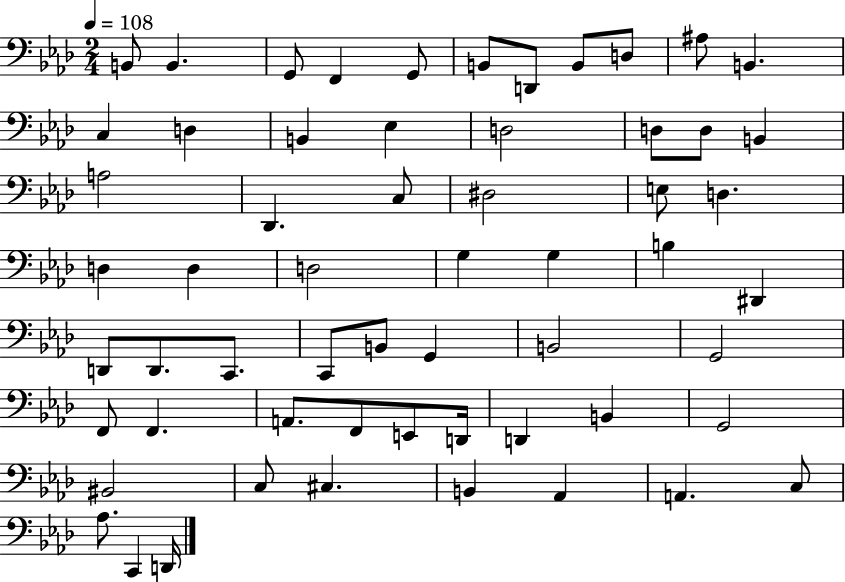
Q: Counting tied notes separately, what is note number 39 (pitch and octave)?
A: B2